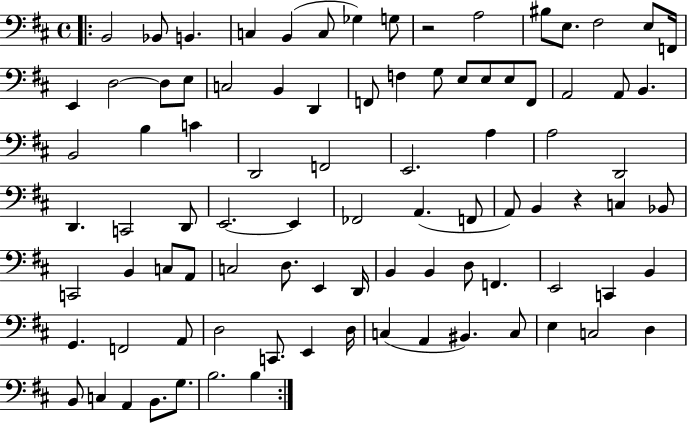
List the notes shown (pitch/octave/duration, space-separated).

B2/h Bb2/e B2/q. C3/q B2/q C3/e Gb3/q G3/e R/h A3/h B#3/e E3/e. F#3/h E3/e F2/s E2/q D3/h D3/e E3/e C3/h B2/q D2/q F2/e F3/q G3/e E3/e E3/e E3/e F2/e A2/h A2/e B2/q. B2/h B3/q C4/q D2/h F2/h E2/h. A3/q A3/h D2/h D2/q. C2/h D2/e E2/h. E2/q Fb2/h A2/q. F2/e A2/e B2/q R/q C3/q Bb2/e C2/h B2/q C3/e A2/e C3/h D3/e. E2/q D2/s B2/q B2/q D3/e F2/q. E2/h C2/q B2/q G2/q. F2/h A2/e D3/h C2/e. E2/q D3/s C3/q A2/q B#2/q. C3/e E3/q C3/h D3/q B2/e C3/q A2/q B2/e. G3/e. B3/h. B3/q